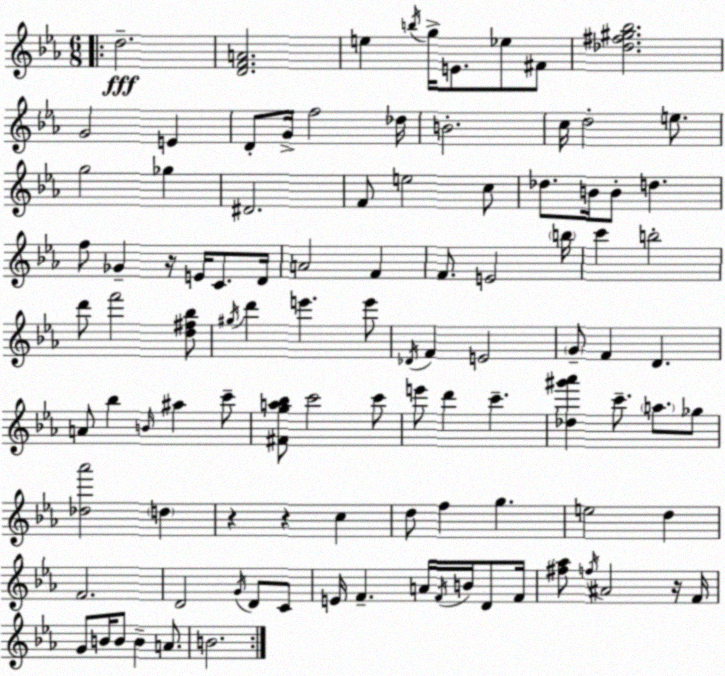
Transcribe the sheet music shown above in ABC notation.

X:1
T:
M:6/8
L:1/8
K:Eb
|: !fff!!tenuto!d6 | [DF=A]6 | =e2 {/=b/2} !accent!g/2 =E3/2 _e ^F | [_d^f^gb]6 |
G4 =E2 | .D !accent!G/2 f4 _d/2 | .=B6 | c/2 .d4 =e3/2 |
g4 _g2 | ^D6 | F =e4 c | _d3/2 =B/2 .=B =d3 |
f !tenuto!_G2 z/2 =E/2 C3/2 D/2 | =A4 F2 | F3/2 =E4 =b/2 | c'2 .=b4 |
d' f'4 [d^fb] | {/^g/2} d'2 =e'3 =e' | {/_D/2} F2 =E4 | !tenuto!G F2 D3 |
=A b2 {=B/2} ^a2 !tenuto!c' | [^Fg=ab] c'4 c' | =e' d'2 !tenuto!c'3 | [_d^g'a']2 !tenuto!c'3/2 =a3/2 _g |
[_da']4 =d2 | z2 z2 c2 | d f2 g3 | =e4 d2 |
F6 | D4 {/G/2} D C | =E/2 !tenuto!F3 =A/2 {/F/2} =B/2 D F/2 | [^fa] {/=f/2} ^A4 z/2 =F/2 |
G =B/2 =B !tenuto!=B2 =A3/2 | =B6 :|